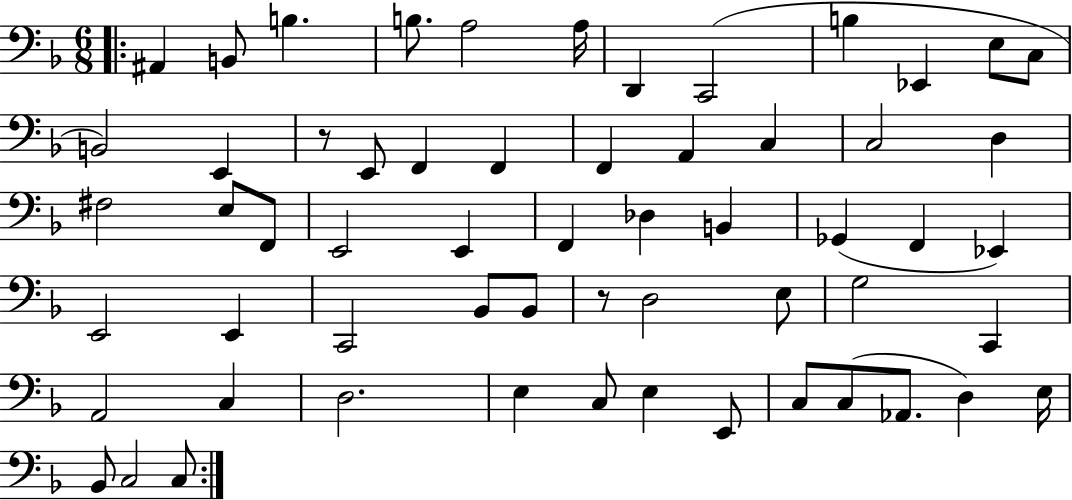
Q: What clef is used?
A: bass